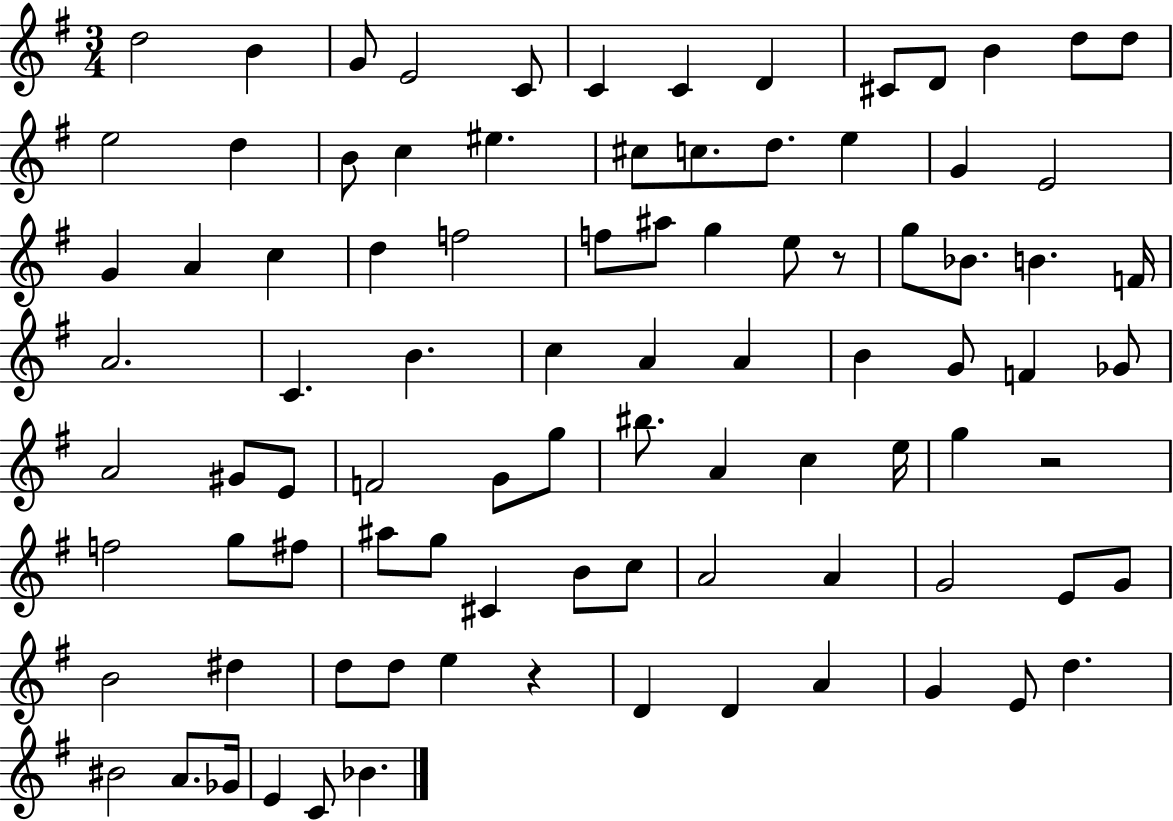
{
  \clef treble
  \numericTimeSignature
  \time 3/4
  \key g \major
  d''2 b'4 | g'8 e'2 c'8 | c'4 c'4 d'4 | cis'8 d'8 b'4 d''8 d''8 | \break e''2 d''4 | b'8 c''4 eis''4. | cis''8 c''8. d''8. e''4 | g'4 e'2 | \break g'4 a'4 c''4 | d''4 f''2 | f''8 ais''8 g''4 e''8 r8 | g''8 bes'8. b'4. f'16 | \break a'2. | c'4. b'4. | c''4 a'4 a'4 | b'4 g'8 f'4 ges'8 | \break a'2 gis'8 e'8 | f'2 g'8 g''8 | bis''8. a'4 c''4 e''16 | g''4 r2 | \break f''2 g''8 fis''8 | ais''8 g''8 cis'4 b'8 c''8 | a'2 a'4 | g'2 e'8 g'8 | \break b'2 dis''4 | d''8 d''8 e''4 r4 | d'4 d'4 a'4 | g'4 e'8 d''4. | \break bis'2 a'8. ges'16 | e'4 c'8 bes'4. | \bar "|."
}